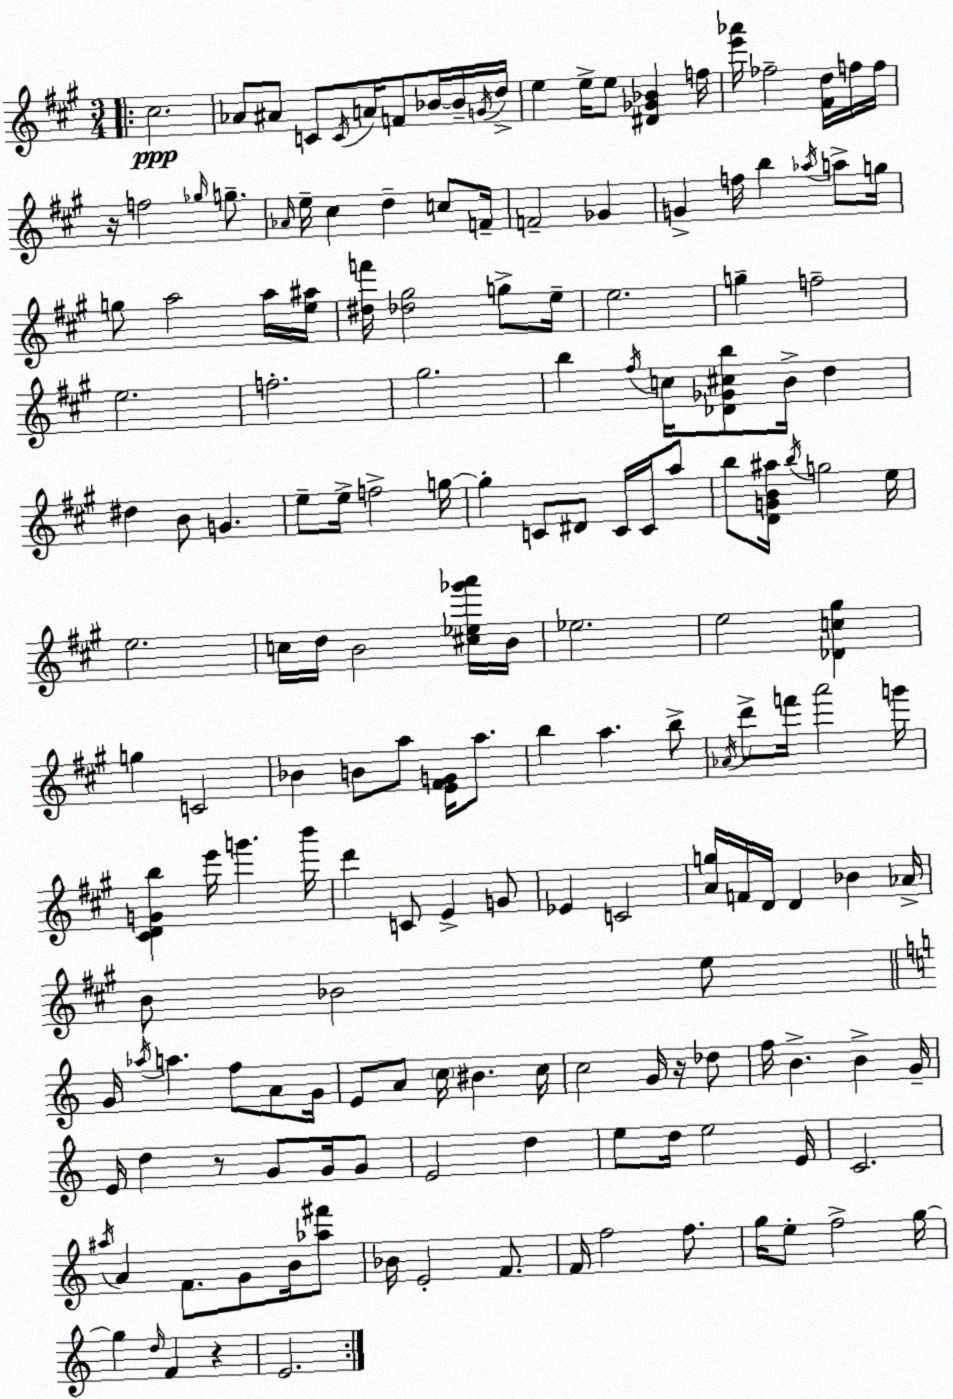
X:1
T:
M:3/4
L:1/8
K:A
|: !ppp!c6 | _A ^A =C {/=C/2} =A/2 =F _B/2- !tenuto!_B/2 {/=G/2} !accent!d/2 | e2 !accent!e/2 e [^D_G_B]2 =f/2 | [e'_a']/2 !tenuto!_f4 [^Fd]/2 =f/2 =f/2 |
z/2 =f4 {_g/2} !tenuto!=g3/2 | {_A/2} !tenuto!e/2 c2 !tenuto!d2 =c !tenuto!=F/2 | !tenuto!=F4 _G2 | !accent!=G2 =f/2 b2 {/_a/2} !accent!=a =g/2 |
=g a4 a/2 [e^a]/2 | [^d=f']/2 [_dg]4 !accent!=g !tenuto!e/2 | e6 | !tenuto!=g2 !tenuto!=f4 |
e6 | .=f6 | g6 | b2 {/f/2} =c/2 [_D_G^cb] !accent!B/2 =d2 |
^d2 B =G3 | !tenuto!e !accent!e/2 !accent!=f4 =g/2- | .=g2 =C ^D =C/2 =C/2 a | b [D=GB^a]/2 {/b/2} =g4 e/2 |
e6 | =c/2 d/2 B4 [^c_e_g'a']/2 B/2 | _e6 | e4 [_D=cg]2 |
=g2 =C4 | _B2 =B a [EF=G]/2 a3/2 | b2 a3 !accent!b | {/_A/2} !accent!d' =f'/2 =a'4 =g'/2 |
[CD=Gb]2 e'/2 =g'3 b'/2 | d'2 =C !accent!E2 =G | _E2 =C4 | [A=g]/2 =F/2 D/2 D2 _B2 !accent!_A/2 |
B _B4 e ||
K:C
G/2 {/_a/2} =a3 f =A G/2 | E A c/2 ^B3 c/2 | c4 G/2 z/2 _d | f/2 !accent!B3 !accent!B2 !tenuto!G/2 |
E/2 d2 z G G/2 G | E4 d2 | e d/2 e4 E/2 | C6 |
{/^a/2} =A2 F3/2 G B/2 [_a^f'] | _B/2 .E4 F3/2 | F/2 f4 f3/2 | g/2 .e !accent!f4 g/2- |
g2 {d/2} F2 z2 | E6 :|